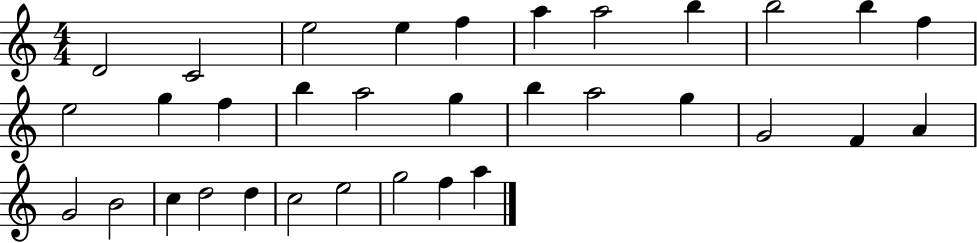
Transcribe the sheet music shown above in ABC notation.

X:1
T:
M:4/4
L:1/8
K:C
D4 C4 | e4 e2 f2 | a2 a4 b2 | b4 b2 f2 |
e4 g2 f2 | b2 a4 g2 | b2 a4 g2 | G4 F2 A2 |
G4 B4 | c2 d4 d2 | c4 e4 | g4 f2 a2 |]